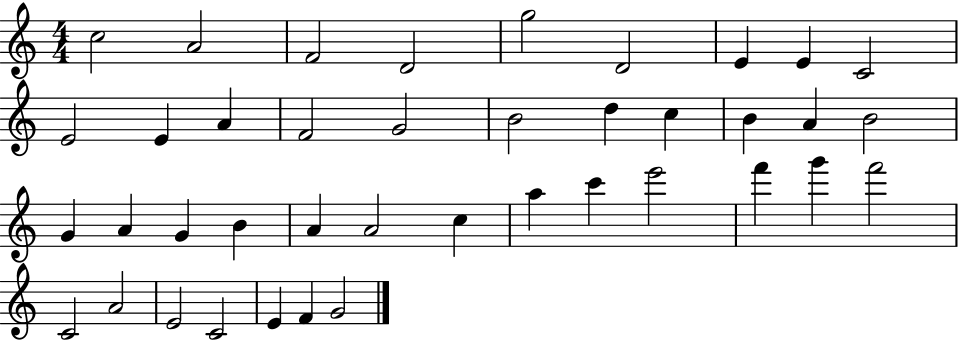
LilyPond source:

{
  \clef treble
  \numericTimeSignature
  \time 4/4
  \key c \major
  c''2 a'2 | f'2 d'2 | g''2 d'2 | e'4 e'4 c'2 | \break e'2 e'4 a'4 | f'2 g'2 | b'2 d''4 c''4 | b'4 a'4 b'2 | \break g'4 a'4 g'4 b'4 | a'4 a'2 c''4 | a''4 c'''4 e'''2 | f'''4 g'''4 f'''2 | \break c'2 a'2 | e'2 c'2 | e'4 f'4 g'2 | \bar "|."
}